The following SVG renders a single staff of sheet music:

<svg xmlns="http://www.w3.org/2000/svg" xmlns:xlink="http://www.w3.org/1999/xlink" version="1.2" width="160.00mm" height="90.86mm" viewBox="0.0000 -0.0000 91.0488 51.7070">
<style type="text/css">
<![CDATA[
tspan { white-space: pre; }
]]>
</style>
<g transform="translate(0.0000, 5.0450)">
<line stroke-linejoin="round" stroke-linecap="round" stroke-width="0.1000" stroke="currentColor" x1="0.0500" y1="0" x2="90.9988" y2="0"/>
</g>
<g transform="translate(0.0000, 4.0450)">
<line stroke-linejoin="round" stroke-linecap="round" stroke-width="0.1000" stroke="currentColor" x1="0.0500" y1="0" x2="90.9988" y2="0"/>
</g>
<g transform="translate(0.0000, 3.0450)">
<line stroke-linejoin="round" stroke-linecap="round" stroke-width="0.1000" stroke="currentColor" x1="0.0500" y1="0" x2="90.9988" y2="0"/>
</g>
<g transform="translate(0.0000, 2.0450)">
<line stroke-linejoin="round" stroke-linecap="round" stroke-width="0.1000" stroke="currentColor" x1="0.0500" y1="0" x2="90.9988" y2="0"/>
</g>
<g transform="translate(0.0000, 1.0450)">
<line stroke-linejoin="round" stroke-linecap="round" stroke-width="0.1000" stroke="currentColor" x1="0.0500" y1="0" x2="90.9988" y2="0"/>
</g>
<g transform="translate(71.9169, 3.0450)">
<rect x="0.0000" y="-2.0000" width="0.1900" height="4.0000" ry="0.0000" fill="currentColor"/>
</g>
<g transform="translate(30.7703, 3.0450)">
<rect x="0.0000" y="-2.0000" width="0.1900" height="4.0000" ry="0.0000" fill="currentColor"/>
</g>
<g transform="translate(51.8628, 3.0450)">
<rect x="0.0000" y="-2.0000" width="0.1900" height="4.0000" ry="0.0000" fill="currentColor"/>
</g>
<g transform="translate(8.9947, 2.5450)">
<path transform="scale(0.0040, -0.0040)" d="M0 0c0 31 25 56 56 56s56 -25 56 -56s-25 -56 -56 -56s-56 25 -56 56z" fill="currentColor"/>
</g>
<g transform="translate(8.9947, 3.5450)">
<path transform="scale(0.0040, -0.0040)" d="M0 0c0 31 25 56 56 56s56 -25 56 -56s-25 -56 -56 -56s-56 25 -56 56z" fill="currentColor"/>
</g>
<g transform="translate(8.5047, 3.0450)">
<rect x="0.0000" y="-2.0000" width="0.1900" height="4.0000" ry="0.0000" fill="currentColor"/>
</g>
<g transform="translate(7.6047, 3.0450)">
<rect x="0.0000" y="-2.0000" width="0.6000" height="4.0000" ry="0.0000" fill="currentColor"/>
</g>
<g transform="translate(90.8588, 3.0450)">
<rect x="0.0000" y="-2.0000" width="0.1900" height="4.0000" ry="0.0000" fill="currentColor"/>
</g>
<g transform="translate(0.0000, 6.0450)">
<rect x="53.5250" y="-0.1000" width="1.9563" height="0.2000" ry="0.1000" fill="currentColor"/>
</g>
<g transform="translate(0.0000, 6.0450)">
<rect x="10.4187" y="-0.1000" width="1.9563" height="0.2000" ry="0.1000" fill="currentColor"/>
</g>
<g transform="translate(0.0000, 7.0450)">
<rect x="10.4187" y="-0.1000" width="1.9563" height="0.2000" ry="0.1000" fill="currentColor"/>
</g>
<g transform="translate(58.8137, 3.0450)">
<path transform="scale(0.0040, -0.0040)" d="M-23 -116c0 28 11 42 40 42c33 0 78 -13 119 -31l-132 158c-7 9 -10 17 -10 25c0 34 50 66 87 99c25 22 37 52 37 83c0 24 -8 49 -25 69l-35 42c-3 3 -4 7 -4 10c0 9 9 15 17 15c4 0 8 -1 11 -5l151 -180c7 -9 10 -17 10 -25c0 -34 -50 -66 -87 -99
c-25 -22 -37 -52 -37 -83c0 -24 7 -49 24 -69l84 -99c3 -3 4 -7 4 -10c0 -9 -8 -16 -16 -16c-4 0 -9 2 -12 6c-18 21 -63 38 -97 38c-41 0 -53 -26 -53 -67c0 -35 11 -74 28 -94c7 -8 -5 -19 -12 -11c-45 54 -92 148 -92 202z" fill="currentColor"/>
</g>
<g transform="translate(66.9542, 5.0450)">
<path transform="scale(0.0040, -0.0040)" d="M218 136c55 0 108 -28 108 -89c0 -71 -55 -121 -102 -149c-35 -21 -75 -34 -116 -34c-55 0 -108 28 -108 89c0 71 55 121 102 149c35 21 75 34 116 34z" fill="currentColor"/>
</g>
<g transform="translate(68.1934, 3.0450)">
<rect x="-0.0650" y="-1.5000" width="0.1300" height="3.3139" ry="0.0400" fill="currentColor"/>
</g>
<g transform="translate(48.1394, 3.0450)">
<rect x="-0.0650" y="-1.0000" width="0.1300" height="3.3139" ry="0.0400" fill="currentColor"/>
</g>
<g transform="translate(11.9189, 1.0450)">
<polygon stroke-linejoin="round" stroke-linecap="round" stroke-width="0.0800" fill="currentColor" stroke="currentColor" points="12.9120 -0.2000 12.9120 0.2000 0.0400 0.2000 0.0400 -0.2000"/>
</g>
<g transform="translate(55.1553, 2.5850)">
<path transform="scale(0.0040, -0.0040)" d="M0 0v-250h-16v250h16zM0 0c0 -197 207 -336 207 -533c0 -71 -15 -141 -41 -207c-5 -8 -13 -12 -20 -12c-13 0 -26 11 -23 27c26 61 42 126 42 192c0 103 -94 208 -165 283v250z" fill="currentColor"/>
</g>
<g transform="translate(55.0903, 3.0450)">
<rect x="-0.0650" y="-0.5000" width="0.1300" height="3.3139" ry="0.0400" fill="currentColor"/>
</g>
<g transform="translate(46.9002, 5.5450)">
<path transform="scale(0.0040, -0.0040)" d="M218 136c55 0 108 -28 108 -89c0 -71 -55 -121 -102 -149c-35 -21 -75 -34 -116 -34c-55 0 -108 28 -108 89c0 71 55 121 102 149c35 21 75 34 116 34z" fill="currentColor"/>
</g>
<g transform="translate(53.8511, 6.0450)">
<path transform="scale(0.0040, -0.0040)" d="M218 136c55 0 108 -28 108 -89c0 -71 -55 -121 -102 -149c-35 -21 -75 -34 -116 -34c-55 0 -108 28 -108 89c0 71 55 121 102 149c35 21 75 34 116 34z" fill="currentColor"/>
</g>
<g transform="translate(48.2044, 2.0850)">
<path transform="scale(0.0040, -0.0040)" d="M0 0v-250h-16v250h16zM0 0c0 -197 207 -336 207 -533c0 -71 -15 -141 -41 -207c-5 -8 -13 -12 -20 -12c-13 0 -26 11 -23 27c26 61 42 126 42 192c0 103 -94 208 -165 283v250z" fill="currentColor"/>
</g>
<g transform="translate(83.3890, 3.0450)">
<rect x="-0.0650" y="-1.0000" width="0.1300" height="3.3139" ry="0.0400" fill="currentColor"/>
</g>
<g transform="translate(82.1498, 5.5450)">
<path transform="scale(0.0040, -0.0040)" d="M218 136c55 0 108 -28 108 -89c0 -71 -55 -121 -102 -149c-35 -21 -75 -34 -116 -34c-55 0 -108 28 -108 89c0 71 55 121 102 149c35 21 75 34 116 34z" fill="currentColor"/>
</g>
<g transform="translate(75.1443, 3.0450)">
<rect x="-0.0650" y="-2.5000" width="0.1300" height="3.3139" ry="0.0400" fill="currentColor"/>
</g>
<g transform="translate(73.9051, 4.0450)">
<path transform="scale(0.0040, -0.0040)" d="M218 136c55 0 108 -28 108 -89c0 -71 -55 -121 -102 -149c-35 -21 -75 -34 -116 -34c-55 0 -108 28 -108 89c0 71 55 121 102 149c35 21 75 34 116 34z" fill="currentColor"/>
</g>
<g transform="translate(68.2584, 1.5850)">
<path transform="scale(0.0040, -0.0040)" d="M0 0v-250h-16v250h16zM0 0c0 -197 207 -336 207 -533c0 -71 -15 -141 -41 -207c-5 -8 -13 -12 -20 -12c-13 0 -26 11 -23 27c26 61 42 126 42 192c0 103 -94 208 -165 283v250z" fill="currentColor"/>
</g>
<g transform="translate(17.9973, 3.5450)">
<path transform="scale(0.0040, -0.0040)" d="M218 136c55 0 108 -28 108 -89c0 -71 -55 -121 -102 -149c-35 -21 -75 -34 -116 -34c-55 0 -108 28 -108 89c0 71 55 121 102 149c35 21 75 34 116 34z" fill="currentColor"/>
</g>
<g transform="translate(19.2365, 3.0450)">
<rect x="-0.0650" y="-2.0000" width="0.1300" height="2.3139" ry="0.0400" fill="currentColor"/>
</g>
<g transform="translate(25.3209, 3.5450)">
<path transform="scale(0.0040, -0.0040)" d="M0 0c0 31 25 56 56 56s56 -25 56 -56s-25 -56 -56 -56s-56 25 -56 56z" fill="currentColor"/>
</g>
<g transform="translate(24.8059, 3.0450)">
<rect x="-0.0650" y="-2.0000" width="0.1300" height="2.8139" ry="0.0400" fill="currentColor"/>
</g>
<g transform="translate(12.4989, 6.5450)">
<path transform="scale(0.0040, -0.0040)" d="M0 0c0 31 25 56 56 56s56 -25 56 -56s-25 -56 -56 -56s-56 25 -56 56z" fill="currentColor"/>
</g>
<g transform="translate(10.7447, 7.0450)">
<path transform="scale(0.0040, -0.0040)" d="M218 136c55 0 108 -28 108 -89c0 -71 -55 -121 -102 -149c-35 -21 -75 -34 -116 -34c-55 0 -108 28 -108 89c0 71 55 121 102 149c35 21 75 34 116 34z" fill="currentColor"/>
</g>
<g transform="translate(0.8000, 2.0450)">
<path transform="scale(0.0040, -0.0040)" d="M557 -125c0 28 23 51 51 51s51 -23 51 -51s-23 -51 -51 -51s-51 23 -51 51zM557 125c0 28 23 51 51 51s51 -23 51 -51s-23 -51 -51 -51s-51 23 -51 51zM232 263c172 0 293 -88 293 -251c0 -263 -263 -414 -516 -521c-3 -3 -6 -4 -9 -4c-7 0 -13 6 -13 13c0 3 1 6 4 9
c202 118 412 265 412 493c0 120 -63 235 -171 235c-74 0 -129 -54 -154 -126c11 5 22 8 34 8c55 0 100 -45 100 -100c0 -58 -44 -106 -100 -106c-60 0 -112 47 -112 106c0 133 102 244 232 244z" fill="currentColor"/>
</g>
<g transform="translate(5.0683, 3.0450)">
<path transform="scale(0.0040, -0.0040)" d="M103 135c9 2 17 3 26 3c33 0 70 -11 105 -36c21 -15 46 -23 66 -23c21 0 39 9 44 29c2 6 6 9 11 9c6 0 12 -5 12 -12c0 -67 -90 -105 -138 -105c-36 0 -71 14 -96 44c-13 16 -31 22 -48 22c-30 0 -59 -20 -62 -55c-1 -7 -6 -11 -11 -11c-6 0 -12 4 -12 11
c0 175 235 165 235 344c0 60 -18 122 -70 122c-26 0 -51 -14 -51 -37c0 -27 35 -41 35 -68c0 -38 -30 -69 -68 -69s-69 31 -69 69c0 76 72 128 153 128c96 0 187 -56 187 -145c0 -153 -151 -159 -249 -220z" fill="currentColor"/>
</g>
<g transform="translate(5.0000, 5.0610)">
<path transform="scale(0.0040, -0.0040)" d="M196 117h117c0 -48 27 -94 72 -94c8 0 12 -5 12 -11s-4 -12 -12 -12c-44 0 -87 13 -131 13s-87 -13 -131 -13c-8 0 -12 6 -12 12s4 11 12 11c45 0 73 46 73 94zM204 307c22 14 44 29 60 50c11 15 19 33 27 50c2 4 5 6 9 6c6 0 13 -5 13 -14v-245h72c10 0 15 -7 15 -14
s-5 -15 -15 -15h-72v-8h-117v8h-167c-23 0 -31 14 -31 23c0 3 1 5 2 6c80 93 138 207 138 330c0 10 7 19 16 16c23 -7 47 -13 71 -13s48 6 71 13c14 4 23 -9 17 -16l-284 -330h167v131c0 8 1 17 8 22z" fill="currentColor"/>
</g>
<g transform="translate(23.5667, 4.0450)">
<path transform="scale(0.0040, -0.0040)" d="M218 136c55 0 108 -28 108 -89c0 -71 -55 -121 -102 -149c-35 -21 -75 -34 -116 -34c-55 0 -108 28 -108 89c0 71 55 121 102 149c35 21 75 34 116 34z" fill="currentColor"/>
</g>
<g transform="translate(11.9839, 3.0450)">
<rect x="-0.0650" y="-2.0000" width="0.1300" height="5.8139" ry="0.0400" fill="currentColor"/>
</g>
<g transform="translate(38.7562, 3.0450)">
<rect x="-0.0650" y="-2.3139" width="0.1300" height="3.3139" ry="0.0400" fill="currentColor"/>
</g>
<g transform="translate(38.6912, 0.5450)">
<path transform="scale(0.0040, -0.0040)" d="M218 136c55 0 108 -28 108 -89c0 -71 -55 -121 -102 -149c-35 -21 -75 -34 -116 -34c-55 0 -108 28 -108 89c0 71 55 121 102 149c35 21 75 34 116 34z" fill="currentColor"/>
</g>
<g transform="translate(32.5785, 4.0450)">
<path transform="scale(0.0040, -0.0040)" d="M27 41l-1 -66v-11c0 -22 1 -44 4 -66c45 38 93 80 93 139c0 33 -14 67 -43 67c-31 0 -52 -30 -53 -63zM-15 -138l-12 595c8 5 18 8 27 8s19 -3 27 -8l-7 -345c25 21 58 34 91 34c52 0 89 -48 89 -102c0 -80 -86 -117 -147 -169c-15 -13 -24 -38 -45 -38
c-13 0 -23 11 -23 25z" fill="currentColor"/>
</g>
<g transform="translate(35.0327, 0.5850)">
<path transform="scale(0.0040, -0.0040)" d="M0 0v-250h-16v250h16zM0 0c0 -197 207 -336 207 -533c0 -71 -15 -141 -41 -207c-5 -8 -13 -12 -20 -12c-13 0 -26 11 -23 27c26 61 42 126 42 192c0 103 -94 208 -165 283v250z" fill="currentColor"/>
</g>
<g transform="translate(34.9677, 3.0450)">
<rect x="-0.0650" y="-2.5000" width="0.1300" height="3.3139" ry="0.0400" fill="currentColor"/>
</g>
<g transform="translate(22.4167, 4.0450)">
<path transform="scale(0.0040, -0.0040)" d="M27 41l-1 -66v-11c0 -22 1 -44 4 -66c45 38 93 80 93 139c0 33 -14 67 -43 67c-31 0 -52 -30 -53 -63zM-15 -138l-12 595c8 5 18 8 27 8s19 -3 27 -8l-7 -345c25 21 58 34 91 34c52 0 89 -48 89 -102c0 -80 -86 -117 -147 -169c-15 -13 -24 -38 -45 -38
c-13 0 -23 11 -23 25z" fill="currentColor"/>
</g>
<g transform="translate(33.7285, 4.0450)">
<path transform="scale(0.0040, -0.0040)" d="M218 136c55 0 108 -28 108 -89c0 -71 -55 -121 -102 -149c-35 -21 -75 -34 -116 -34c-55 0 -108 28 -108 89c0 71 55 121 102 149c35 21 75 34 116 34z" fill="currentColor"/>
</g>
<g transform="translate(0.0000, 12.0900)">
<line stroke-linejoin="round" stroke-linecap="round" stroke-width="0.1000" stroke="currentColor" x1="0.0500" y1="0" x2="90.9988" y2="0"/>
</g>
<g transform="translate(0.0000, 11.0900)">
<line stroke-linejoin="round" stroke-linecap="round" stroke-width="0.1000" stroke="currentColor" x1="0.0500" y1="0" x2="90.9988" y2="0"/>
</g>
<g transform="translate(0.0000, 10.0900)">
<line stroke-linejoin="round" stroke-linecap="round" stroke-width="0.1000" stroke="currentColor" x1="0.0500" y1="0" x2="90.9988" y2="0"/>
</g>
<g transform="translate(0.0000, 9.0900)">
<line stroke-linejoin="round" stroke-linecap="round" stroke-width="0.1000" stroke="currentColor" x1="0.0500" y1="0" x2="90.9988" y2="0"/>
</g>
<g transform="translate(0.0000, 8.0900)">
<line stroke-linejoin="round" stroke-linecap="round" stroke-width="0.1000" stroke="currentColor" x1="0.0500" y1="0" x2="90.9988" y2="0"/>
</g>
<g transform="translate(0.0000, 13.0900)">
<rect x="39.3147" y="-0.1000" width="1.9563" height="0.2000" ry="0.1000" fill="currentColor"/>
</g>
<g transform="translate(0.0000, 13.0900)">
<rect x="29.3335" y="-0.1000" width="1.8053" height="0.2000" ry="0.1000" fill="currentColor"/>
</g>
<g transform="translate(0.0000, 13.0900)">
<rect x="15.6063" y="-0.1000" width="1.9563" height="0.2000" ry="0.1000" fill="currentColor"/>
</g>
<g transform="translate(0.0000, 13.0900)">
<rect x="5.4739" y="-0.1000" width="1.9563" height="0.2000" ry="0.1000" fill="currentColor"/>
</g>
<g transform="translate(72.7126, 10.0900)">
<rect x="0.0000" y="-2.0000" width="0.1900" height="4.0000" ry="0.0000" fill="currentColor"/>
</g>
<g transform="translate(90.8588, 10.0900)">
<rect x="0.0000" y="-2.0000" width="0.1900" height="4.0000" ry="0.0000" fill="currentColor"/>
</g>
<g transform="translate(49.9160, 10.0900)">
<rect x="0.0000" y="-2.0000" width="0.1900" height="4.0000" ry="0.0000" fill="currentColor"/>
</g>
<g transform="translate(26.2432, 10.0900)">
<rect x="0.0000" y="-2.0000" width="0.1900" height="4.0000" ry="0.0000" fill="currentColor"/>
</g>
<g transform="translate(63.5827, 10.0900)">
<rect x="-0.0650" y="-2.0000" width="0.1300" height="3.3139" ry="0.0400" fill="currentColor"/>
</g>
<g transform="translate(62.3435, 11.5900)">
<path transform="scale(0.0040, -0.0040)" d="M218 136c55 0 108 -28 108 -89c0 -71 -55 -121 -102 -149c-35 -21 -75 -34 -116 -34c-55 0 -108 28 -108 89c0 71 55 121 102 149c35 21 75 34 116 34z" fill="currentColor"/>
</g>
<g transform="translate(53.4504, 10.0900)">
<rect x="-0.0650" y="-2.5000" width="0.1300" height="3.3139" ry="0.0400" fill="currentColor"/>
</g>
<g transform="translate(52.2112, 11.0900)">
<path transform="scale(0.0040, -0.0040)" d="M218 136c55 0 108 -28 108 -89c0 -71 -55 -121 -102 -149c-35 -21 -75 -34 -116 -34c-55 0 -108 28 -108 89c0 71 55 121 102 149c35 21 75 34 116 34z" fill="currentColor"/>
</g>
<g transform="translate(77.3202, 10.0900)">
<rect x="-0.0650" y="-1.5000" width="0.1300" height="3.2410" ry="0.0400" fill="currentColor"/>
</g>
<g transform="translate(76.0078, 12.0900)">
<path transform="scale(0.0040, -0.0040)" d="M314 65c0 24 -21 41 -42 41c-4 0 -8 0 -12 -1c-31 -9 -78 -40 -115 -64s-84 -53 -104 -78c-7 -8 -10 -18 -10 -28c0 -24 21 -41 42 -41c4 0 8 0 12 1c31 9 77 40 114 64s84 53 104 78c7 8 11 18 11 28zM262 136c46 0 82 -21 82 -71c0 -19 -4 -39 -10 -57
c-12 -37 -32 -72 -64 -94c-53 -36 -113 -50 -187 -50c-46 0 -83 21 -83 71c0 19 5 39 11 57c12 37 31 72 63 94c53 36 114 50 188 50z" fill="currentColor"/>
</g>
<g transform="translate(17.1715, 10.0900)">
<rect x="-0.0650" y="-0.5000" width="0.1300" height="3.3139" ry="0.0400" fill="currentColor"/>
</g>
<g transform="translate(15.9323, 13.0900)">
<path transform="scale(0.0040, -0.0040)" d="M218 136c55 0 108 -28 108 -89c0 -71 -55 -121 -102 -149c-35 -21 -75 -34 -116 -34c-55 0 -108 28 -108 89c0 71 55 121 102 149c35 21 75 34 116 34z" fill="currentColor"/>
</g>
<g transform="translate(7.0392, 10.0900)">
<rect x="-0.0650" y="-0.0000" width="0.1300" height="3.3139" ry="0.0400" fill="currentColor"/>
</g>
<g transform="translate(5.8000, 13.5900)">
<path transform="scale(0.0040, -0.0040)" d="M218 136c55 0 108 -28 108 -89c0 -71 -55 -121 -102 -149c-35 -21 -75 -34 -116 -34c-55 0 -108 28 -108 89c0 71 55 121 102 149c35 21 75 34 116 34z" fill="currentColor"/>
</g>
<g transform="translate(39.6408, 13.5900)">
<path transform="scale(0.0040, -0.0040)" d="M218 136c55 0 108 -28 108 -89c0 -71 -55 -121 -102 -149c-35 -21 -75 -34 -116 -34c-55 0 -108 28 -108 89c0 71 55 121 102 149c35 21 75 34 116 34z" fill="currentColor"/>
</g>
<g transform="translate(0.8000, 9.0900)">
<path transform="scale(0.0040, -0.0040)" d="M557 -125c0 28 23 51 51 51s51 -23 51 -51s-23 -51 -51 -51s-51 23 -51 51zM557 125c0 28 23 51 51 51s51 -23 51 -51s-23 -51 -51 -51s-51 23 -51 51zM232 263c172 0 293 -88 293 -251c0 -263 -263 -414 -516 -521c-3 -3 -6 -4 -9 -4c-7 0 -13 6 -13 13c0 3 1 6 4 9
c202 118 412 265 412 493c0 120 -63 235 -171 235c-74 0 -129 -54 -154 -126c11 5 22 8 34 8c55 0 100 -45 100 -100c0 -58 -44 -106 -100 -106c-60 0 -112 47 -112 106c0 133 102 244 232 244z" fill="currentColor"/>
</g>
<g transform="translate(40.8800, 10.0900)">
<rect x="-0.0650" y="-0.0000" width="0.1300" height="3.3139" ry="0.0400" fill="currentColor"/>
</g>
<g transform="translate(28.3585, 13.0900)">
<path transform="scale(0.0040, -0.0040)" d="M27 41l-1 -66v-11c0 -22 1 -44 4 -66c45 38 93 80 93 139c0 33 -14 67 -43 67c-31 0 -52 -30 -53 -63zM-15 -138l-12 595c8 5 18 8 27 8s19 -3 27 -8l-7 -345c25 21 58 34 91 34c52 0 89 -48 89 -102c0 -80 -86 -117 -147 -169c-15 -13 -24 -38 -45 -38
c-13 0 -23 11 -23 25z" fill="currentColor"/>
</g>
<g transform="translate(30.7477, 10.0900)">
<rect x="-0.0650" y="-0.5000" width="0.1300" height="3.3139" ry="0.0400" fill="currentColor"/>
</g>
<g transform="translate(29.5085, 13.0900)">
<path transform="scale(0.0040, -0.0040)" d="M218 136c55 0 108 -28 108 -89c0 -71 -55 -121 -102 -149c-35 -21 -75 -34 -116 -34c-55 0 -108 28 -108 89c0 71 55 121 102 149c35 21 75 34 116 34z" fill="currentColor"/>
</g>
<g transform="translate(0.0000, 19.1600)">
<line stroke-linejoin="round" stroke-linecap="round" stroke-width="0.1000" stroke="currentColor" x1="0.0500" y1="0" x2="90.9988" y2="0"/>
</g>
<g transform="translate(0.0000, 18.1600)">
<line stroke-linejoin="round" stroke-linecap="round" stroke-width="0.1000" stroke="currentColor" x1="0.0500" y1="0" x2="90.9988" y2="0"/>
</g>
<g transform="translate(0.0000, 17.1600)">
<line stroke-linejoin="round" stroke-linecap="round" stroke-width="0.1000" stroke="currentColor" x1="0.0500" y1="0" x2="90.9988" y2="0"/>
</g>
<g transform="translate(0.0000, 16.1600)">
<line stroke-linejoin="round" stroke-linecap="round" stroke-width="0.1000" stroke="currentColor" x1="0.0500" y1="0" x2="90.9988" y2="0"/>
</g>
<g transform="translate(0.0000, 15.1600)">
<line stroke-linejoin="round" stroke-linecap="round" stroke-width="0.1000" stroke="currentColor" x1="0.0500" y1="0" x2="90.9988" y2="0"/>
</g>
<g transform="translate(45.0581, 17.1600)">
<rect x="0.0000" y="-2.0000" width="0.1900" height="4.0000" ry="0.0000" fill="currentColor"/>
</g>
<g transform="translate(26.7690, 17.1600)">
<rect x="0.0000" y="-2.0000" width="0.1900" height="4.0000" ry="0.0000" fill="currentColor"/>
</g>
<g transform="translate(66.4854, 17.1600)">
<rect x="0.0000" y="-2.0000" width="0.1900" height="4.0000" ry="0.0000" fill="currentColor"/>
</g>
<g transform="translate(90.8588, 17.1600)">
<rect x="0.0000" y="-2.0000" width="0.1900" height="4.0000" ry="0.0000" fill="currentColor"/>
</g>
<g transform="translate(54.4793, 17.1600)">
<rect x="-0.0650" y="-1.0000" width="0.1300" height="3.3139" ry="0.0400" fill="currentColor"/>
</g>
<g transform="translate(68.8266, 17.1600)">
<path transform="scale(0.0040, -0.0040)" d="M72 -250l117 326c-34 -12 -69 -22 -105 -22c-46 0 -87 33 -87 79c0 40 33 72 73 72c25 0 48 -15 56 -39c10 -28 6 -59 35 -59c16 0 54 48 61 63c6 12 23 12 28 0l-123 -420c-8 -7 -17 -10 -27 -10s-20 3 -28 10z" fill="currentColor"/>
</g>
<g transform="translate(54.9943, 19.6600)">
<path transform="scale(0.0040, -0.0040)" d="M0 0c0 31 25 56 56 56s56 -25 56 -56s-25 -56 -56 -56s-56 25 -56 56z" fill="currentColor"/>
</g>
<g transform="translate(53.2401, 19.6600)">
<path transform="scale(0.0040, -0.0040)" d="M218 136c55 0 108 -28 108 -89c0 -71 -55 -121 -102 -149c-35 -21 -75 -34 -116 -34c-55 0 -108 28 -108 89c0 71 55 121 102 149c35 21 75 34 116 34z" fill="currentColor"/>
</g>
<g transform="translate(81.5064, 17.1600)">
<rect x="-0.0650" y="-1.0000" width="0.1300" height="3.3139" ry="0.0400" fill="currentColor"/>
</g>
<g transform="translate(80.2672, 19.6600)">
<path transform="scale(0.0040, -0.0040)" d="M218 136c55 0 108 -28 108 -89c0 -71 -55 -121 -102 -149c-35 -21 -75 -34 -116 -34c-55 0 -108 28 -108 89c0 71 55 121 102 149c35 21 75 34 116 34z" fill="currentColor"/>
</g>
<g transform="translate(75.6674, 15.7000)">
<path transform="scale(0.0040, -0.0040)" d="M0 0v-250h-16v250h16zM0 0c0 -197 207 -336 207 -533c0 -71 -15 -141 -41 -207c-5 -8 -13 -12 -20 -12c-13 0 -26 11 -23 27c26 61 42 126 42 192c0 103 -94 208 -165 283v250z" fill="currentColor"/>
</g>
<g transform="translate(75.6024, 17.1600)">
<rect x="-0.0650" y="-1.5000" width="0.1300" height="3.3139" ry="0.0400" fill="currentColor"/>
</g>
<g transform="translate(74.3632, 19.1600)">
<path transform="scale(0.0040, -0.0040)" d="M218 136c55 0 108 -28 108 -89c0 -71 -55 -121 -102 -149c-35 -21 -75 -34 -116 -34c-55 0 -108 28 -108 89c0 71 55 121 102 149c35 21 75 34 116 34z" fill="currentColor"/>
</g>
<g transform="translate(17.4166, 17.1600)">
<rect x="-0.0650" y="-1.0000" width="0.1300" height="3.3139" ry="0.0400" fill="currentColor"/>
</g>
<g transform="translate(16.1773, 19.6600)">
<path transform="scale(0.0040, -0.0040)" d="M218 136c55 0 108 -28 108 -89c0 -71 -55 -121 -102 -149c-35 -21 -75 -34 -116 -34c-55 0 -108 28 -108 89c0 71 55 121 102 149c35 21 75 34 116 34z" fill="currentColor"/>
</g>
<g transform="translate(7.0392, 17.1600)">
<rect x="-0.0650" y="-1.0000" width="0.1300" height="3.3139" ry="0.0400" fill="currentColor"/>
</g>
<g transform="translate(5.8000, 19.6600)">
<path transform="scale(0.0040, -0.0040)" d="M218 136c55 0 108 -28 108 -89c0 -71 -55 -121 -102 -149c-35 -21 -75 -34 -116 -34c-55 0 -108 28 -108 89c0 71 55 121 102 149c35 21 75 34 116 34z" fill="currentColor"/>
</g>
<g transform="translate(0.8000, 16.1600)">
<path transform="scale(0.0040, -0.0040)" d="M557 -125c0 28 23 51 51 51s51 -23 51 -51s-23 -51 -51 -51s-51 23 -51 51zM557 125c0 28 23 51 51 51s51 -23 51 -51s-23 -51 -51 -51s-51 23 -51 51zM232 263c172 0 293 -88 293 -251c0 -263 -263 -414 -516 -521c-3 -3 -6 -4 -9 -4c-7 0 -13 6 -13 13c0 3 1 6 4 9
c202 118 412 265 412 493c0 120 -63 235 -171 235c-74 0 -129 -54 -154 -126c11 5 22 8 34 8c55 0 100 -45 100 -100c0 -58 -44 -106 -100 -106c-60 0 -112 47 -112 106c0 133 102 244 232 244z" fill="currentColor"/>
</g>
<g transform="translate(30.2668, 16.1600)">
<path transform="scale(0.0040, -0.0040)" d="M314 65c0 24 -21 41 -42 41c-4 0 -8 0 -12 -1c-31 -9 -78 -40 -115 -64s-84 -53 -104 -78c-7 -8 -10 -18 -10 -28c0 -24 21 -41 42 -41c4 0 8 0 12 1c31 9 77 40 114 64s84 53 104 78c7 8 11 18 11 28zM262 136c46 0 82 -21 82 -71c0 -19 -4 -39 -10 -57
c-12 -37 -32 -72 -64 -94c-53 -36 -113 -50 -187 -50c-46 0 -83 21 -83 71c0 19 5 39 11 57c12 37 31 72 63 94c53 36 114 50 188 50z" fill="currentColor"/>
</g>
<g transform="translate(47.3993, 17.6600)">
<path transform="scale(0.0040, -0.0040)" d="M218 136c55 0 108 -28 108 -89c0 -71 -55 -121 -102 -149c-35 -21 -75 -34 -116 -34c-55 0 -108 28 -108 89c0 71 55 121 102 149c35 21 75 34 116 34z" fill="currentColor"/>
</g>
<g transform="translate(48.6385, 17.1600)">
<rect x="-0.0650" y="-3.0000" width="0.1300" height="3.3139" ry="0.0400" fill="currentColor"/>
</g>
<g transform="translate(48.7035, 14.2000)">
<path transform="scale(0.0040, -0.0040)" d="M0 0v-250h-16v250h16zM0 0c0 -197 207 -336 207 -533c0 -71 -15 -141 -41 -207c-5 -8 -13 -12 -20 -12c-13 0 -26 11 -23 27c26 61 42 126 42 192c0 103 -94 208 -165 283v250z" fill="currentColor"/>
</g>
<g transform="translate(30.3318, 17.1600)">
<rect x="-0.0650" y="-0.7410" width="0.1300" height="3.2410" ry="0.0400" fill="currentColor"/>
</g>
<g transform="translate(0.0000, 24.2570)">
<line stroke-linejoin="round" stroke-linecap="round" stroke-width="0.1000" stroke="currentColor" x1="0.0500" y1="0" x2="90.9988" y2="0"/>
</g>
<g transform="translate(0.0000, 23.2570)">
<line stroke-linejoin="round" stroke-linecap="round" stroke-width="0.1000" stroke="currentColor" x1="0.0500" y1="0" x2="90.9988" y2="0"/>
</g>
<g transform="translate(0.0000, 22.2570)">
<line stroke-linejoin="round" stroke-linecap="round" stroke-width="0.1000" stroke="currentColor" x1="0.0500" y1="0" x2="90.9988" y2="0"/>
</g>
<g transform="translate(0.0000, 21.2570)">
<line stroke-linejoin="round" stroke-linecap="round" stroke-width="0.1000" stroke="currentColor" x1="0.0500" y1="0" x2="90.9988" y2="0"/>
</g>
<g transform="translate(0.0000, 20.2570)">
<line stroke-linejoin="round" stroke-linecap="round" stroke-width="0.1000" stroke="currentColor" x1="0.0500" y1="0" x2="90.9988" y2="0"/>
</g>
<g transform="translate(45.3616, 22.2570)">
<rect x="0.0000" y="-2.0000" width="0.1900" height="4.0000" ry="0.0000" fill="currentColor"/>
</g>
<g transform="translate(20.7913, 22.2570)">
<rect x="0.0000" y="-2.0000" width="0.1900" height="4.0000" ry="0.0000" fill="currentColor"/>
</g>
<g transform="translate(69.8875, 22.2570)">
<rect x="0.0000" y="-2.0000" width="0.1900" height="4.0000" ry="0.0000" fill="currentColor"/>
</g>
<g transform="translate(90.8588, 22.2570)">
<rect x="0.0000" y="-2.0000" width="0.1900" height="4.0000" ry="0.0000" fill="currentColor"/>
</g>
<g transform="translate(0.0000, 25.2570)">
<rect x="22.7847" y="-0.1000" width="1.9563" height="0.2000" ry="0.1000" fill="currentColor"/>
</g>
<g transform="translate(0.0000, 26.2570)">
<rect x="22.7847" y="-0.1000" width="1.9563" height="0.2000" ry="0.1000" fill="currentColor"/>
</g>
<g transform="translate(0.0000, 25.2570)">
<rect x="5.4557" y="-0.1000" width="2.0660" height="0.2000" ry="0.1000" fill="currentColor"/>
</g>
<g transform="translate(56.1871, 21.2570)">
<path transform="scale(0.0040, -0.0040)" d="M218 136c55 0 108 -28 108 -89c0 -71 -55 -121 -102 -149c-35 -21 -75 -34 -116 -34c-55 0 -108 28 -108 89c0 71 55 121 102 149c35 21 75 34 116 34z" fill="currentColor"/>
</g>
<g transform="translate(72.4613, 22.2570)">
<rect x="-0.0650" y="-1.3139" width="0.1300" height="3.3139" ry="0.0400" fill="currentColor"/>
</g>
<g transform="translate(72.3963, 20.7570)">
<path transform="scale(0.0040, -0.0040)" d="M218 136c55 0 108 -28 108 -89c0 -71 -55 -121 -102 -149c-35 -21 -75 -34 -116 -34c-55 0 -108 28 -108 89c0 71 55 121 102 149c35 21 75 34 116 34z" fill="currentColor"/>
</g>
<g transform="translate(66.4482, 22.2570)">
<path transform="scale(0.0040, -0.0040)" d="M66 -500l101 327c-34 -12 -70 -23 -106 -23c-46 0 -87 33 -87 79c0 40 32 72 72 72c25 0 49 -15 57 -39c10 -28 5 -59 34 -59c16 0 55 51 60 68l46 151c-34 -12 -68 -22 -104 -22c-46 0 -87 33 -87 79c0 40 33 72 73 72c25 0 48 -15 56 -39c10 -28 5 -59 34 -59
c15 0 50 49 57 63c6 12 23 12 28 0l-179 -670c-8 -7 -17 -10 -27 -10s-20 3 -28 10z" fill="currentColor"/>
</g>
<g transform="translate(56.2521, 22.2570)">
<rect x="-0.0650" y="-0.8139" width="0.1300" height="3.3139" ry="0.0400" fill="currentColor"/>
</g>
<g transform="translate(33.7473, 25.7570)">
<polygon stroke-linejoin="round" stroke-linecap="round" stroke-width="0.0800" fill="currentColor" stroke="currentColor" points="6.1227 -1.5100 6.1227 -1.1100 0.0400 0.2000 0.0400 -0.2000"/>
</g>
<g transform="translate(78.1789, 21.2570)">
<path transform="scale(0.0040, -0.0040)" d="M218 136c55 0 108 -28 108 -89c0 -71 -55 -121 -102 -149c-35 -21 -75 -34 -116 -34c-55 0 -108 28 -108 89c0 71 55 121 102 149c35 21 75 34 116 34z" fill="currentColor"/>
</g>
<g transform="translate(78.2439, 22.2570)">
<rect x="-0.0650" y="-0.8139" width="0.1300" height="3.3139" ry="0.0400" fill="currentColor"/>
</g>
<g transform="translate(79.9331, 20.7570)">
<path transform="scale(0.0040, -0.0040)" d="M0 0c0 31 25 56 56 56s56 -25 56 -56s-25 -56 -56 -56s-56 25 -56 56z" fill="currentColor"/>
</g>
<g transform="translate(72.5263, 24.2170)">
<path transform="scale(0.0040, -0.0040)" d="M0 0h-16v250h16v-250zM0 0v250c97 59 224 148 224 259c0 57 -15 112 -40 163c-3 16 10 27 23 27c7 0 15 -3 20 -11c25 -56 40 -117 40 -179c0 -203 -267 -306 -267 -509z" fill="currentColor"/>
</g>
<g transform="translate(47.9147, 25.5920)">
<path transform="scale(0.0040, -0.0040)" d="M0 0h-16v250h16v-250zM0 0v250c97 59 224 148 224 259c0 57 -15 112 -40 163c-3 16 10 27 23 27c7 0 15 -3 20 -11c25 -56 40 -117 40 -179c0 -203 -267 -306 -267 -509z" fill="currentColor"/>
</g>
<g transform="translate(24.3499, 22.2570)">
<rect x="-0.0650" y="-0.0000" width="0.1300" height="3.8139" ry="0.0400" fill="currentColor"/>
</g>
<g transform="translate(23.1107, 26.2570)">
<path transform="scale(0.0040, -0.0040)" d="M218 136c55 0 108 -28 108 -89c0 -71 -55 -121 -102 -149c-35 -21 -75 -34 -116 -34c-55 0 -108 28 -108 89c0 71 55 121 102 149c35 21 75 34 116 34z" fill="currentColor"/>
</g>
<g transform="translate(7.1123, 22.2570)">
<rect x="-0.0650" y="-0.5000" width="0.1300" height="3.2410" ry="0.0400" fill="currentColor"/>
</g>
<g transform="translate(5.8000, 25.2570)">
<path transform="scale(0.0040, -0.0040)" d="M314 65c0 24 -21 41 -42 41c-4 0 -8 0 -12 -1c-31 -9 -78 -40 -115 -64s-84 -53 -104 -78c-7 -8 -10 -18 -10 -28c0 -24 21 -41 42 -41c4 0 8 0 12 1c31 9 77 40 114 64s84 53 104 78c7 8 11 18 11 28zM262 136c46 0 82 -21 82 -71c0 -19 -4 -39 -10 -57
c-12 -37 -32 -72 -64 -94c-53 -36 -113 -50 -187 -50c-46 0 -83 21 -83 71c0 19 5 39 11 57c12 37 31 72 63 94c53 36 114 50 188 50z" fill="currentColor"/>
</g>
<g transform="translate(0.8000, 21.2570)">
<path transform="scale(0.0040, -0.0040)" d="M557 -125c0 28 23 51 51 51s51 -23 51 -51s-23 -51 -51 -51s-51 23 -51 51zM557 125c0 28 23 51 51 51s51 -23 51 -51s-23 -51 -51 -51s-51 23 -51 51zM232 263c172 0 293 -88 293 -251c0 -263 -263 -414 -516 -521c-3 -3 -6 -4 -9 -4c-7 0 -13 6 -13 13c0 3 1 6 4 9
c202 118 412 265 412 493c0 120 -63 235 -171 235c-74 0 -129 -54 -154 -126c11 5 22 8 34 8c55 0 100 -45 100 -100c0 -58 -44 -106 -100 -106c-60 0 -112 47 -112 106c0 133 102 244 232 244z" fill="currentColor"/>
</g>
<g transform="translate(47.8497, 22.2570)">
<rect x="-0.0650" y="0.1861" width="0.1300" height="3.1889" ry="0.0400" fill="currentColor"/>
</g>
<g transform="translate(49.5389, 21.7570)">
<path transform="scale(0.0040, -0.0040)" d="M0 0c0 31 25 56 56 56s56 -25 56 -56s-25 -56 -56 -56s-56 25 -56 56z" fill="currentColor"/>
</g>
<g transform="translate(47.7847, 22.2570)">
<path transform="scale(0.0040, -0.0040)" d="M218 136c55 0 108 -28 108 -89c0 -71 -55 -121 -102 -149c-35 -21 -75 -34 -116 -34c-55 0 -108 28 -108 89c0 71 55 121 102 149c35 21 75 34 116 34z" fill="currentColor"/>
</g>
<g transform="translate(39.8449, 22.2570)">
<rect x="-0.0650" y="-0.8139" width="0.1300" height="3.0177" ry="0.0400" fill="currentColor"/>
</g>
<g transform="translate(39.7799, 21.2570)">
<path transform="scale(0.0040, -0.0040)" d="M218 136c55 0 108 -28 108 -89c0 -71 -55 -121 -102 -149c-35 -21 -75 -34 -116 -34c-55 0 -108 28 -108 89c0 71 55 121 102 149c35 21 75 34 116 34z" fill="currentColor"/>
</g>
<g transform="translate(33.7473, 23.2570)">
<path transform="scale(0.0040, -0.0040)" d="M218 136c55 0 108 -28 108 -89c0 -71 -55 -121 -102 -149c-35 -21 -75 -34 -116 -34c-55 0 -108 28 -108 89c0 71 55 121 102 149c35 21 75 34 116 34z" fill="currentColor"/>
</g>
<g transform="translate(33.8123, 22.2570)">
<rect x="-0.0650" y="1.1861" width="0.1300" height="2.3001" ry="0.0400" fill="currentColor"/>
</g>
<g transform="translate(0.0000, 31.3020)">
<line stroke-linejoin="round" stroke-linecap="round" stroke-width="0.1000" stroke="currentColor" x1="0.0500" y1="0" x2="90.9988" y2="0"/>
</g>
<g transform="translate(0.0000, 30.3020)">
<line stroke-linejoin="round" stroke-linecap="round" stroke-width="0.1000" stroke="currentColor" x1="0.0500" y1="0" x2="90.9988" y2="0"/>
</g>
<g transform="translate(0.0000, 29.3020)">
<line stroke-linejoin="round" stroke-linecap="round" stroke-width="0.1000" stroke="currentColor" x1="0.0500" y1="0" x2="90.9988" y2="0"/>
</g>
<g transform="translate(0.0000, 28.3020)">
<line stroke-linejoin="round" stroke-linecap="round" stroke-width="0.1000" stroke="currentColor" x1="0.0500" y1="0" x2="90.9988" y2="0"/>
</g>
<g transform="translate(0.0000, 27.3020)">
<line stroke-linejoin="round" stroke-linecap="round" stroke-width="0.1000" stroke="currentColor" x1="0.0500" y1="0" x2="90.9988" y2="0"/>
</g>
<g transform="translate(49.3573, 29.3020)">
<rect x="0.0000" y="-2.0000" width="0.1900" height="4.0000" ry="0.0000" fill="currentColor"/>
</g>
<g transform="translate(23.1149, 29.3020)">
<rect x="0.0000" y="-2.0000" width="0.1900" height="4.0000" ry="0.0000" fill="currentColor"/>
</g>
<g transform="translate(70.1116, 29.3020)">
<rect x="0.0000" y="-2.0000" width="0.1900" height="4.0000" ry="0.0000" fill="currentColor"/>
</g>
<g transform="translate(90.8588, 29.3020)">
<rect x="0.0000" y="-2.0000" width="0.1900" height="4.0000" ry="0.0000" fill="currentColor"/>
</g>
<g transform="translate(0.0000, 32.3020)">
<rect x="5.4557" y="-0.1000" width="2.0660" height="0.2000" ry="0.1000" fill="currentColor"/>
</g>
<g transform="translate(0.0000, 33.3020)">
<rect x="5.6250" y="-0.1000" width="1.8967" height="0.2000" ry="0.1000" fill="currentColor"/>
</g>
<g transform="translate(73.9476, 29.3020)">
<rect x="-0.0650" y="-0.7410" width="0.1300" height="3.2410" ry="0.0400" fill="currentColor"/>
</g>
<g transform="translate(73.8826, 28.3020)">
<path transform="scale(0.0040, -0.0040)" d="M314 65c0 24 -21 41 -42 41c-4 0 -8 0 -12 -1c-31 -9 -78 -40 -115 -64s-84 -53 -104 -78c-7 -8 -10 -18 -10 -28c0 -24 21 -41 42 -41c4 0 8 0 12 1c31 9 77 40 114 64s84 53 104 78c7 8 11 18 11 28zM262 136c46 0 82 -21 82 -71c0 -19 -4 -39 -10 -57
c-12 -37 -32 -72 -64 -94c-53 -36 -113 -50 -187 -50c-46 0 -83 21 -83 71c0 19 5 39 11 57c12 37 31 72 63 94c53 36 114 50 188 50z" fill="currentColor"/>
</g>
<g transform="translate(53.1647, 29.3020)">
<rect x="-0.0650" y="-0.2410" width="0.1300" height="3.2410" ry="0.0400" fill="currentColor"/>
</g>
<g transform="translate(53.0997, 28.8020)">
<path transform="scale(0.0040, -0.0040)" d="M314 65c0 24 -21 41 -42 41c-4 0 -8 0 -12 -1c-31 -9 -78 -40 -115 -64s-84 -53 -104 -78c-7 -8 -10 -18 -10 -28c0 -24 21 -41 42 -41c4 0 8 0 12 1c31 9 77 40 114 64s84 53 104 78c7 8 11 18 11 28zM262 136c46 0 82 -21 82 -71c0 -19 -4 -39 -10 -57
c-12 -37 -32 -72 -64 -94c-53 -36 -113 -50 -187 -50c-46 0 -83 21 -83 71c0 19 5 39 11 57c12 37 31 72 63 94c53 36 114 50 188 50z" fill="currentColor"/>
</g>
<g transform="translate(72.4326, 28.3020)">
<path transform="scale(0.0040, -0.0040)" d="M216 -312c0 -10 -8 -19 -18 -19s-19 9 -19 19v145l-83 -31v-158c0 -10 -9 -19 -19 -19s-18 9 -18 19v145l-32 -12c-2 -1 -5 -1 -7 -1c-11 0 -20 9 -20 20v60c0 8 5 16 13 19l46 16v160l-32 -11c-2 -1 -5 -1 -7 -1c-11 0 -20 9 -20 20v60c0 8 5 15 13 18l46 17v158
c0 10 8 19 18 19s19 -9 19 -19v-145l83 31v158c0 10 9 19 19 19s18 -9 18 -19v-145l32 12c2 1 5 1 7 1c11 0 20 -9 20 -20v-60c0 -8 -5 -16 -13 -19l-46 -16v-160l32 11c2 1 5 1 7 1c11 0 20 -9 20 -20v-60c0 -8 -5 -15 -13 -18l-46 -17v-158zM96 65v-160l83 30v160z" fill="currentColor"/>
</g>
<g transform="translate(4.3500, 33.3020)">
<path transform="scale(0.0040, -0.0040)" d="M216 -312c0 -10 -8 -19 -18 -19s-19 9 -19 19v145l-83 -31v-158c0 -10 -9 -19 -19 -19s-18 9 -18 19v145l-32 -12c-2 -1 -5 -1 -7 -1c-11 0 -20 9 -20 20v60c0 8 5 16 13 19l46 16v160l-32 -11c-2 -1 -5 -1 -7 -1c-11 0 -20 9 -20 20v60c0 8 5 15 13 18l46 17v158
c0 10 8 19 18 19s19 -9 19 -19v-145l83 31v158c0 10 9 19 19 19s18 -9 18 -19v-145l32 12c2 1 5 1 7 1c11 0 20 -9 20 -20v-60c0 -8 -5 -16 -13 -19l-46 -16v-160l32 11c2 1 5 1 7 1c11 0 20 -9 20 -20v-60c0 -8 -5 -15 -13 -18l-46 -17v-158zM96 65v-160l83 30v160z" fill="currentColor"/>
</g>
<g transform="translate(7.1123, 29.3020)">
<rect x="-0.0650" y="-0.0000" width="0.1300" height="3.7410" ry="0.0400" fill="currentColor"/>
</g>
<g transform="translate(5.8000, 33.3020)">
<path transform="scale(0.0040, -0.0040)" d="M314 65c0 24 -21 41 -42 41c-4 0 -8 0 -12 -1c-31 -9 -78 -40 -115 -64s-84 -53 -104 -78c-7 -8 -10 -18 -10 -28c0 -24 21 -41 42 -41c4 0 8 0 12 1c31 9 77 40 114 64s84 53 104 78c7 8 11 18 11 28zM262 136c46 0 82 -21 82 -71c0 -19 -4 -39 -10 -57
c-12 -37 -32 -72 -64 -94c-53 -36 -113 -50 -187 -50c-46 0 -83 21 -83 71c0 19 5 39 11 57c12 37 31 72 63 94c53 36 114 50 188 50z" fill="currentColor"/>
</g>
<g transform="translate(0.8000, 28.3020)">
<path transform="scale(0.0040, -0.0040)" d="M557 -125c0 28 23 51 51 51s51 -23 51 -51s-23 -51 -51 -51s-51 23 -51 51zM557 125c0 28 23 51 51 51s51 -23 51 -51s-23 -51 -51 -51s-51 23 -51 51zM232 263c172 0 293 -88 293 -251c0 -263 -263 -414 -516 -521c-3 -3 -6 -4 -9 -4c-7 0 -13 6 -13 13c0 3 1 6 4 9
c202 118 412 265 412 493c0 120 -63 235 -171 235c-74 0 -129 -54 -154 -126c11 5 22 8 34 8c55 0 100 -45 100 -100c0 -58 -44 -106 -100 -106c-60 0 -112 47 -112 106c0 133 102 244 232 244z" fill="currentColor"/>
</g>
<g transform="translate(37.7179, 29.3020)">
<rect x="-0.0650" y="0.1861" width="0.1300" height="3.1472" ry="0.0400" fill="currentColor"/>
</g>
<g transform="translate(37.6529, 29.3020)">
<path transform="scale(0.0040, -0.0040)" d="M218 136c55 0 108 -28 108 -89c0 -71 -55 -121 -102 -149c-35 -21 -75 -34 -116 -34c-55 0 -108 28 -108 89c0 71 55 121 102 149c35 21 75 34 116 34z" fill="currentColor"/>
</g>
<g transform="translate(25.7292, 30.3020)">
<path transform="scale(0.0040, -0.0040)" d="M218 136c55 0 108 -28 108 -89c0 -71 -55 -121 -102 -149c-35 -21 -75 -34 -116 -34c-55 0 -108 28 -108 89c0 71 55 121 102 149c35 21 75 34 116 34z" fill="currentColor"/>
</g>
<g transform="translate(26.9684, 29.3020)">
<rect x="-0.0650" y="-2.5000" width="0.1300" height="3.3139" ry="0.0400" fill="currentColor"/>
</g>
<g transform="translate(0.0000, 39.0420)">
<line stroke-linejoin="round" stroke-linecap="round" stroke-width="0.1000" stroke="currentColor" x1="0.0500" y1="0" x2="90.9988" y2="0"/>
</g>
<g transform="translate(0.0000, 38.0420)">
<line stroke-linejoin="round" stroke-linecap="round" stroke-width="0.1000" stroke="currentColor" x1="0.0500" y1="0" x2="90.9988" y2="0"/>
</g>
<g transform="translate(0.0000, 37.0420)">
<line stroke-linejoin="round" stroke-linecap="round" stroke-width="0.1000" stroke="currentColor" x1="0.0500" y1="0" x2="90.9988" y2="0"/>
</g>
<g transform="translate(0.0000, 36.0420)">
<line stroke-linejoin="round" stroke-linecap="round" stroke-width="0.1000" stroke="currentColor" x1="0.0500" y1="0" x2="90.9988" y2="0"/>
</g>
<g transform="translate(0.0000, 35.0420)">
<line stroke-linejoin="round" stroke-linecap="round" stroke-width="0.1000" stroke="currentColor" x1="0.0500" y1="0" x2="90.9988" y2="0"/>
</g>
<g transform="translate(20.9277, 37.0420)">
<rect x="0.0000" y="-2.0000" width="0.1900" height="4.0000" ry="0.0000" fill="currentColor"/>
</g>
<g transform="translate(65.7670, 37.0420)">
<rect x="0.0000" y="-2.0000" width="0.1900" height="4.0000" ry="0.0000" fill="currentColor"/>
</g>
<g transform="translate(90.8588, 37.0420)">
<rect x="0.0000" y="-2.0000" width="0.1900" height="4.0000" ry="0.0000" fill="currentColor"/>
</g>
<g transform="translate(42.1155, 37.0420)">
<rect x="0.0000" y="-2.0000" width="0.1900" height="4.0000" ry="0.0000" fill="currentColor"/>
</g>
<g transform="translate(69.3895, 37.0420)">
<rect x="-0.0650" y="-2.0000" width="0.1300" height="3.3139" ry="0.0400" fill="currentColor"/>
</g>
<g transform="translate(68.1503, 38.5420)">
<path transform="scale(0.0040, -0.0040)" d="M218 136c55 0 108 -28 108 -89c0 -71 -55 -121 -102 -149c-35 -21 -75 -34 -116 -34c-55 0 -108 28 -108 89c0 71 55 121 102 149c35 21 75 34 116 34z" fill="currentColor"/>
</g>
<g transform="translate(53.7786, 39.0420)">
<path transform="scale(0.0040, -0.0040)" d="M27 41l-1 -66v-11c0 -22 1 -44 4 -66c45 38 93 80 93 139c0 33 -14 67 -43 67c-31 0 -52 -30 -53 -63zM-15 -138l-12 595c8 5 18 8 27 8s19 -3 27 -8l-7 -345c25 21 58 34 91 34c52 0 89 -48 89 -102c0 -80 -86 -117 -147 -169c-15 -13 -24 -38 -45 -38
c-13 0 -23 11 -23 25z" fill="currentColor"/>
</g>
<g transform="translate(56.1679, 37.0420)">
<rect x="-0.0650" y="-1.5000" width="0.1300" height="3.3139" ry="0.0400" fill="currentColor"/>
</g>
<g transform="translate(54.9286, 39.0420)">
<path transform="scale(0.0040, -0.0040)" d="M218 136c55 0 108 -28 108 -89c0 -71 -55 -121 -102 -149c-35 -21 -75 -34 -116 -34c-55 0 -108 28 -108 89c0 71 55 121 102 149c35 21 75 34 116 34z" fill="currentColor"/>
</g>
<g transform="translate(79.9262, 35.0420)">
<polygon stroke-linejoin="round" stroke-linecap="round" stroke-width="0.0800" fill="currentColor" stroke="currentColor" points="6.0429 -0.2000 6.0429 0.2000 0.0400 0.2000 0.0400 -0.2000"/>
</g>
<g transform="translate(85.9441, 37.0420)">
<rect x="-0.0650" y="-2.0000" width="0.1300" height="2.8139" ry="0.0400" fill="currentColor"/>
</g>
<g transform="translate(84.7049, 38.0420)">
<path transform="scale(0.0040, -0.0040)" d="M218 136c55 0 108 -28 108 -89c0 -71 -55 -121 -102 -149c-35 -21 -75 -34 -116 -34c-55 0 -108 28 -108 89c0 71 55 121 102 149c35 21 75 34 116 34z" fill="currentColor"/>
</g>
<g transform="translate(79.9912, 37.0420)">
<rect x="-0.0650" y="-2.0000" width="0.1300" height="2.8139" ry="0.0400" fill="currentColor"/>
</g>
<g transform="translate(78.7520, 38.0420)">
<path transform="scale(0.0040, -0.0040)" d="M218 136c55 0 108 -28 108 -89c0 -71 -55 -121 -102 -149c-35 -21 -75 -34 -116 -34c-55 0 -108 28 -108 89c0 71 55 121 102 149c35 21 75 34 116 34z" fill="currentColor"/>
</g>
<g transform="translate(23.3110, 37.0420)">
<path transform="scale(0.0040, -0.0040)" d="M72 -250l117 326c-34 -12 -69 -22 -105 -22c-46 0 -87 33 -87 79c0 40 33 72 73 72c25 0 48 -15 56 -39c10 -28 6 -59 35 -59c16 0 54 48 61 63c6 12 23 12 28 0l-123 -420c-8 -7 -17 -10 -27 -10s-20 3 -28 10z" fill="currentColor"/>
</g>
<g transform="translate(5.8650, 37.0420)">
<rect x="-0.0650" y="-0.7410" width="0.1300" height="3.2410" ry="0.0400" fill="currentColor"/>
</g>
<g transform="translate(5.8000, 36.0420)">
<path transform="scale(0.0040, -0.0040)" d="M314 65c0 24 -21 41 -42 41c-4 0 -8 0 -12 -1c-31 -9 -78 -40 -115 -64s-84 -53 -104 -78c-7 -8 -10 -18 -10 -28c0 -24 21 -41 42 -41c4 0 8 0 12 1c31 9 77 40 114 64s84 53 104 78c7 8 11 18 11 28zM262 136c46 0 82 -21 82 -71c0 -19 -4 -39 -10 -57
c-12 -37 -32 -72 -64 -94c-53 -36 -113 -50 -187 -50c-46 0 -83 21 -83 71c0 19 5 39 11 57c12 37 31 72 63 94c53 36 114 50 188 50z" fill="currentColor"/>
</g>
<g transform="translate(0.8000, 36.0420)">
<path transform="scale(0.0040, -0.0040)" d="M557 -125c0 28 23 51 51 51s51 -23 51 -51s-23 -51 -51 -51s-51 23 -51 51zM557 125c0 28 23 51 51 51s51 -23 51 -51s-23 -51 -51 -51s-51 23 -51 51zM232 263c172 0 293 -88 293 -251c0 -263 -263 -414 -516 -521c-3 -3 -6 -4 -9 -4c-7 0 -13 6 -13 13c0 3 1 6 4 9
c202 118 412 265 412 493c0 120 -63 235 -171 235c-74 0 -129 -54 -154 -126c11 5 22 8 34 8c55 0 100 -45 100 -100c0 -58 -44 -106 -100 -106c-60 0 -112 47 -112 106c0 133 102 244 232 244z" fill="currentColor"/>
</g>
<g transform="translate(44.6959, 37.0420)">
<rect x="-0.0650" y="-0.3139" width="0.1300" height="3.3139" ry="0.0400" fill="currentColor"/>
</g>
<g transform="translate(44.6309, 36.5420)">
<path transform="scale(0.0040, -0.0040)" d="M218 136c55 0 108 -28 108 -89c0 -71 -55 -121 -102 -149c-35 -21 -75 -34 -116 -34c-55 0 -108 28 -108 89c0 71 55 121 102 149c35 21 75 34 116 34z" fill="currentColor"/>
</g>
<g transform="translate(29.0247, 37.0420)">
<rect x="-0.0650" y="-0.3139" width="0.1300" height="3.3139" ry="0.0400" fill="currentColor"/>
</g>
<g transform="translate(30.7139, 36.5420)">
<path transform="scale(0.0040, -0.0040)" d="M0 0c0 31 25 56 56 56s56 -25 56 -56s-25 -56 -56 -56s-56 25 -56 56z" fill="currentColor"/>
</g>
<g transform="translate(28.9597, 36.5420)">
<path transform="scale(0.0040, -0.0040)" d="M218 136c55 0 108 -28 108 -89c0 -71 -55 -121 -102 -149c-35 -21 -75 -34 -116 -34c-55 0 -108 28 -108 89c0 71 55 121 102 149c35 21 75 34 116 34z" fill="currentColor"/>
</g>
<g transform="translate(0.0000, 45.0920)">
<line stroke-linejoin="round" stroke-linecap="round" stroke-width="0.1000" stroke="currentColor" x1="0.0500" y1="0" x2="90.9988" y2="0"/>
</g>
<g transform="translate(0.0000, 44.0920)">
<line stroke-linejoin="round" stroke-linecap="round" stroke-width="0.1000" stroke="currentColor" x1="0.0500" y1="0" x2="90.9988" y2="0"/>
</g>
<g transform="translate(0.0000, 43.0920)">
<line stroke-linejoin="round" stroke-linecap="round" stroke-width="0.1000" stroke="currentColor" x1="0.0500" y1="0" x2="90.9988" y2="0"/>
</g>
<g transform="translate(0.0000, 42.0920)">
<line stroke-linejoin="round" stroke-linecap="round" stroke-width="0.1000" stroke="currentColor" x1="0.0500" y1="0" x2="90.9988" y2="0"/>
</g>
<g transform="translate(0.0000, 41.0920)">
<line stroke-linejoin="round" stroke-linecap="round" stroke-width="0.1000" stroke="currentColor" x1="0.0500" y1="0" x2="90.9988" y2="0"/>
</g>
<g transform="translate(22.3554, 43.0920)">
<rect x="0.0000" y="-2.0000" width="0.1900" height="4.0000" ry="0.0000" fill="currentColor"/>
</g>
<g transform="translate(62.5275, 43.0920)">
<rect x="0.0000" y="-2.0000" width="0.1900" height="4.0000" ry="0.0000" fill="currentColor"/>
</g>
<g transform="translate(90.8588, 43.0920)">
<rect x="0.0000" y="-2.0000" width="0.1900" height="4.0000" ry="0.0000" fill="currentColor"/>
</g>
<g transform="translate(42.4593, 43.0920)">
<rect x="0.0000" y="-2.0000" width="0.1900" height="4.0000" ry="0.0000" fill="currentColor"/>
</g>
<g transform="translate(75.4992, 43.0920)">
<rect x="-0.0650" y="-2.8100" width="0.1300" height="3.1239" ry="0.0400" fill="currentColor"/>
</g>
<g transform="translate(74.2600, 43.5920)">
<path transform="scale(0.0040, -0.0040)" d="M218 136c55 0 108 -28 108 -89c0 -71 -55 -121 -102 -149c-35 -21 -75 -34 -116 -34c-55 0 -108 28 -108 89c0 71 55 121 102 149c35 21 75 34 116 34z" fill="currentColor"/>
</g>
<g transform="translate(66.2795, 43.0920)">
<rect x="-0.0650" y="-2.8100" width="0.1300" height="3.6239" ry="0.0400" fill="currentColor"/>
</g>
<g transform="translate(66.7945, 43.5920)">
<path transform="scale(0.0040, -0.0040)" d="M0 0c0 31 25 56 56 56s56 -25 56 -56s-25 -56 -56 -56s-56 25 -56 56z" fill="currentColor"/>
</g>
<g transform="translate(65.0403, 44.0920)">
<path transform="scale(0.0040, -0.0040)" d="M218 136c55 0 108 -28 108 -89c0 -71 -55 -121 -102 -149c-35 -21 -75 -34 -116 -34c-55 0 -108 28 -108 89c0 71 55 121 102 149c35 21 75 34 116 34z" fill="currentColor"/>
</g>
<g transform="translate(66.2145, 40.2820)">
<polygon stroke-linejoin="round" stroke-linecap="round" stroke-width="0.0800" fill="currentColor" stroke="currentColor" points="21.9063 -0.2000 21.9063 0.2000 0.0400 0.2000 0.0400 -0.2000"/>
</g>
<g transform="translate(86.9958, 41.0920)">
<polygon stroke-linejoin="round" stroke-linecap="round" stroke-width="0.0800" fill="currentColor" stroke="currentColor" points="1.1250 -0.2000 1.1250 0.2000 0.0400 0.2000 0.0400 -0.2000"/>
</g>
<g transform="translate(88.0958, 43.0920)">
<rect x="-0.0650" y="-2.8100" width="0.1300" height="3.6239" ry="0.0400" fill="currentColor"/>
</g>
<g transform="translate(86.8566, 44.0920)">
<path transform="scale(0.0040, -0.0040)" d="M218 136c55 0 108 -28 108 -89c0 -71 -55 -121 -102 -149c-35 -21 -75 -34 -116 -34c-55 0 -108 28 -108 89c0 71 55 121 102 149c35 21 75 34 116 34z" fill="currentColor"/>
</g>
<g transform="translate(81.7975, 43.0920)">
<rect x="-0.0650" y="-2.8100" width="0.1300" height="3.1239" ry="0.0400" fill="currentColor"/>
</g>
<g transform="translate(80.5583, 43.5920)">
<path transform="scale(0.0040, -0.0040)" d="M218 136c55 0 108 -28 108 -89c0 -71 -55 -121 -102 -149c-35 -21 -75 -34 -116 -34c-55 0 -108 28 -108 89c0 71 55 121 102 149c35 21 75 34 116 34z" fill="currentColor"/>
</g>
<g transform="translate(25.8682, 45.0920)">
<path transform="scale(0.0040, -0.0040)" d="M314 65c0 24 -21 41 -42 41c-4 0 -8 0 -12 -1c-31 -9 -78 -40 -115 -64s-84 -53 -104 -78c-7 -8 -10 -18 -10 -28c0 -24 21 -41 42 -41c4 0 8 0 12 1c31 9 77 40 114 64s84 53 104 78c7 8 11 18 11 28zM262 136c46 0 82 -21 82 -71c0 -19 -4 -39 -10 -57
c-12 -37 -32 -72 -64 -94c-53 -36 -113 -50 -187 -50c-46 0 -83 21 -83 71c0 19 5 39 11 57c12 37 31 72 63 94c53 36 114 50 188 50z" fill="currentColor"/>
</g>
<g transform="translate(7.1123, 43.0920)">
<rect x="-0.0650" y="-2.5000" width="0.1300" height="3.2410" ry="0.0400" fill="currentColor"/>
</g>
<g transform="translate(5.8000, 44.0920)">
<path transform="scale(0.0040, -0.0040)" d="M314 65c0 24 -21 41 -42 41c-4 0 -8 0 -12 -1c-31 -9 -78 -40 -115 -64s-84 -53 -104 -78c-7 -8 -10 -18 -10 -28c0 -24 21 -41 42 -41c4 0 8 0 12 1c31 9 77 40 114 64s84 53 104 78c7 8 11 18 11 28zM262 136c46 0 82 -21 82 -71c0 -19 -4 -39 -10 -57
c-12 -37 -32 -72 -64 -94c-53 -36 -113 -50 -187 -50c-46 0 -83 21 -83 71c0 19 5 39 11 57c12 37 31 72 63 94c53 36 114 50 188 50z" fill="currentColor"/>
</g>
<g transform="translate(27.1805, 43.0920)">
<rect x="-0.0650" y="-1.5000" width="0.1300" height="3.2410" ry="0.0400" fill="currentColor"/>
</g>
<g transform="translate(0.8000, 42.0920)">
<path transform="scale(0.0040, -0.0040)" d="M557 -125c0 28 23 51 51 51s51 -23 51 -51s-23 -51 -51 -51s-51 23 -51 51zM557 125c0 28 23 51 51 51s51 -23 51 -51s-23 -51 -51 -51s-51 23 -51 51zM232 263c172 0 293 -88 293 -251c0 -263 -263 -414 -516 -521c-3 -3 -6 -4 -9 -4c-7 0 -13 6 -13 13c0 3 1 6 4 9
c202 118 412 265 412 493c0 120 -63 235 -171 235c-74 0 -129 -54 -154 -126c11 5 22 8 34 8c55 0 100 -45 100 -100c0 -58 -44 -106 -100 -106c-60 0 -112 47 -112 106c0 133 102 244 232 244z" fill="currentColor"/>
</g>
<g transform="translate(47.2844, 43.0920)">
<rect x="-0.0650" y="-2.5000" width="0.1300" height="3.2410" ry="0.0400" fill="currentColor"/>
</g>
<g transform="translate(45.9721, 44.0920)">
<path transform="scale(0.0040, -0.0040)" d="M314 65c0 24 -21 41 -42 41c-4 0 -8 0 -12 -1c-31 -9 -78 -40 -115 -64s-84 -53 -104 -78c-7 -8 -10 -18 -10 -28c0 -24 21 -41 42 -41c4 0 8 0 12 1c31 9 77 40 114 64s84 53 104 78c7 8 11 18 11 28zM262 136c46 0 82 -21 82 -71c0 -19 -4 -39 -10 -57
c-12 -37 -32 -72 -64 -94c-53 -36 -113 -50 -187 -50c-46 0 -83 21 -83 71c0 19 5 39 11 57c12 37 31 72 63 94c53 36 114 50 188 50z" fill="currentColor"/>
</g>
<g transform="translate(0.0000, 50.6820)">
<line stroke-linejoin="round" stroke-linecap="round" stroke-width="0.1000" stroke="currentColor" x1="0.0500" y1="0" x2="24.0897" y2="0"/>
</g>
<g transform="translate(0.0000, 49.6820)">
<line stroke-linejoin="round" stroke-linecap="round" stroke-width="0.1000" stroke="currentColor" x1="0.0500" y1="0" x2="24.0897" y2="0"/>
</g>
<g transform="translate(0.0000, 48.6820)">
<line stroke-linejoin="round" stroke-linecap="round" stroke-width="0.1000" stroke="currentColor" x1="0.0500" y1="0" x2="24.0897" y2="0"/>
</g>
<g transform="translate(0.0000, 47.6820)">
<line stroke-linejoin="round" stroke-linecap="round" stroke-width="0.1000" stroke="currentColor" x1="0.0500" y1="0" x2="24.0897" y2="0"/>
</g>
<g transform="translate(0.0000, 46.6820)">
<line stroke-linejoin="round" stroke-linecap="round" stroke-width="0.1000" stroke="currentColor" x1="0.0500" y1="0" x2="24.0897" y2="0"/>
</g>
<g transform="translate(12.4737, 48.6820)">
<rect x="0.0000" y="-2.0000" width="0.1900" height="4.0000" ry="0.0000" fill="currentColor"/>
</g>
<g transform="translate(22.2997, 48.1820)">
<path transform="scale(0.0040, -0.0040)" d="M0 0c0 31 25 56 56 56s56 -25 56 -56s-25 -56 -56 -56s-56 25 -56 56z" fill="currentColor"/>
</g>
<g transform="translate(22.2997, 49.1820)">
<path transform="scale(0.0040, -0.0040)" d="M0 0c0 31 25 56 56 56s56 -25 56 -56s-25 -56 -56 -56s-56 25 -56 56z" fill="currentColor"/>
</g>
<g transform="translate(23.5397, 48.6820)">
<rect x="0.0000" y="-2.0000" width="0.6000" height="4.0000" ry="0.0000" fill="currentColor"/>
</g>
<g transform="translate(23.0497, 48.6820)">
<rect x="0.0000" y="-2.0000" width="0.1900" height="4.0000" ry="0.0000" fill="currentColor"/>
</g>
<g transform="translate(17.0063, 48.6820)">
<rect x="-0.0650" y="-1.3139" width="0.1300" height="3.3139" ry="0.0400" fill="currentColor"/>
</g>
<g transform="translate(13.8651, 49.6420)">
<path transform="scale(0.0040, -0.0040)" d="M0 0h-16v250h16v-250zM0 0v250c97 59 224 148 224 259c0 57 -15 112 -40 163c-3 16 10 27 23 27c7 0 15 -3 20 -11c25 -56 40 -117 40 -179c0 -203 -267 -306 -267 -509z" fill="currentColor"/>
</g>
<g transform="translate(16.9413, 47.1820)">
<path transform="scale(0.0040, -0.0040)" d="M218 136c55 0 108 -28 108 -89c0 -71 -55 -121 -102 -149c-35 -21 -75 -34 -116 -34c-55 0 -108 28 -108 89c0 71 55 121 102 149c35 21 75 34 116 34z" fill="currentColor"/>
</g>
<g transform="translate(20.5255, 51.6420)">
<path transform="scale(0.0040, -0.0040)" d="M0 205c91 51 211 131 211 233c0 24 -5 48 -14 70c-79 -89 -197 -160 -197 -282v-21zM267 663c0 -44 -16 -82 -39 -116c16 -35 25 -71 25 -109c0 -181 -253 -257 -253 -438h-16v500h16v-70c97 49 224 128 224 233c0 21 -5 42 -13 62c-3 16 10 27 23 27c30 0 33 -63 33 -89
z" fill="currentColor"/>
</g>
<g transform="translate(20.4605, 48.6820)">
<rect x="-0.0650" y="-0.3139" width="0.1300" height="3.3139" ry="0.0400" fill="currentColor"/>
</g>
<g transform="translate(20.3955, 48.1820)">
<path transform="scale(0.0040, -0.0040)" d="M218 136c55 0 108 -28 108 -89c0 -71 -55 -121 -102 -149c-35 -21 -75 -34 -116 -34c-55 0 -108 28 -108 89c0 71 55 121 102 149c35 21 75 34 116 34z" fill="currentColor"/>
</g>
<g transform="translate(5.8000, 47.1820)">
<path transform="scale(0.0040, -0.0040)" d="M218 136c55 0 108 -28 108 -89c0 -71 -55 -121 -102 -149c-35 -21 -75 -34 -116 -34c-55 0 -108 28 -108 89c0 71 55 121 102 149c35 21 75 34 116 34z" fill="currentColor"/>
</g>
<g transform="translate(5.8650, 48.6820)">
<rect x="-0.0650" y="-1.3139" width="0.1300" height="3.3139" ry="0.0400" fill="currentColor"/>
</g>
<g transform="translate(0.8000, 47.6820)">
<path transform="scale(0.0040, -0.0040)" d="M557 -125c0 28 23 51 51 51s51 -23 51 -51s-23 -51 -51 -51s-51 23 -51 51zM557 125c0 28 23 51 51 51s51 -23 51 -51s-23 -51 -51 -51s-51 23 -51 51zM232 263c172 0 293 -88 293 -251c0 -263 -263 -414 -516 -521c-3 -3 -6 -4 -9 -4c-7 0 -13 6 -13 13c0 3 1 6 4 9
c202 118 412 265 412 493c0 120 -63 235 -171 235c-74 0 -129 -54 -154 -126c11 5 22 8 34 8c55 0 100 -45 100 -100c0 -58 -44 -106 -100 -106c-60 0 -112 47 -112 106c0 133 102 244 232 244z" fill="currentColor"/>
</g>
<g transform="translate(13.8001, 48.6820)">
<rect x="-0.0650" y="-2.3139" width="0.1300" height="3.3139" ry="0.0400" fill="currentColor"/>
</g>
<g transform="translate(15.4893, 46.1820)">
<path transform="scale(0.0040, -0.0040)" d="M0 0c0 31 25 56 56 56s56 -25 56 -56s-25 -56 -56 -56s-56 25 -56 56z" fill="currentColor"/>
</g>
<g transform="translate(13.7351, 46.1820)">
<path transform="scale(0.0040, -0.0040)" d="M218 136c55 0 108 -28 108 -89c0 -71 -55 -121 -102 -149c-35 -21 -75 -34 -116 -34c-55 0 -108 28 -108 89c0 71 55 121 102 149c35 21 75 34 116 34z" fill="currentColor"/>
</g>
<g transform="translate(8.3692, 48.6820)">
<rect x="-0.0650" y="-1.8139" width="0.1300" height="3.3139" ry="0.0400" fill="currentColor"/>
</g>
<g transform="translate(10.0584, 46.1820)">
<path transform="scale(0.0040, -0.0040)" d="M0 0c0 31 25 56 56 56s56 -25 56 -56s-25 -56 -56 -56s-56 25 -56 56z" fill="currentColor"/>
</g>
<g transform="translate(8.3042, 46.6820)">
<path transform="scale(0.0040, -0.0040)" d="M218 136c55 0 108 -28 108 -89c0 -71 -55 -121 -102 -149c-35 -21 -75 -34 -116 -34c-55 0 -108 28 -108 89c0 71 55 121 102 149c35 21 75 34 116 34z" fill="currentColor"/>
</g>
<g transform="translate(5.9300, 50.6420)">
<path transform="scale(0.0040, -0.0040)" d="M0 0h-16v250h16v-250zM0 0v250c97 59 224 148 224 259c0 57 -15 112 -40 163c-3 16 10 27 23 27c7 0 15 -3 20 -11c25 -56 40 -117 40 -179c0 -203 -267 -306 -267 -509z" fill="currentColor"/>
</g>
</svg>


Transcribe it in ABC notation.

X:1
T:
M:2/4
L:1/8
K:C clef=bass
|: C,,3/2 C, _B,,3/2 | _B,, =B,2 F,, | E,, z2 G,, | B,,2 F,,2 |
D,,2 E,,2 | _E,,2 D,,2 | B,,2 A,,2 | G,,4 |
F,,2 F,,2 | F,4 | C, F,,3 | z G,, F,,2 |
E,,4 | C,,2 B,, F, | D,3/2 F,2 z/2 | G, F,3 |
^C,,4 | B,,2 D,2 | E,4 | ^F,4 |
F,4 | z E,3 | E,2 _G,,2 | A,,2 B,, B,, |
B,,4 | G,,4 | B,,4 | B,,3/2 C, C, B,,/2 |
G, A,3 | B,3/2 G,2 E,/2 :|